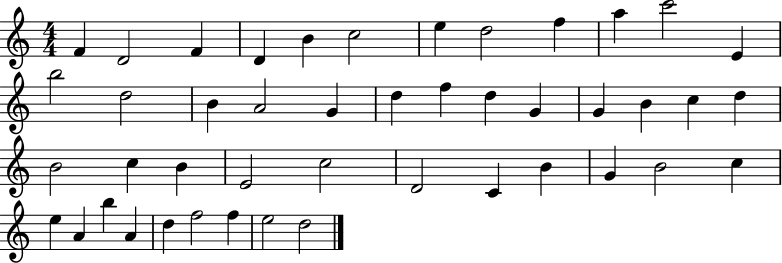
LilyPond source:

{
  \clef treble
  \numericTimeSignature
  \time 4/4
  \key c \major
  f'4 d'2 f'4 | d'4 b'4 c''2 | e''4 d''2 f''4 | a''4 c'''2 e'4 | \break b''2 d''2 | b'4 a'2 g'4 | d''4 f''4 d''4 g'4 | g'4 b'4 c''4 d''4 | \break b'2 c''4 b'4 | e'2 c''2 | d'2 c'4 b'4 | g'4 b'2 c''4 | \break e''4 a'4 b''4 a'4 | d''4 f''2 f''4 | e''2 d''2 | \bar "|."
}